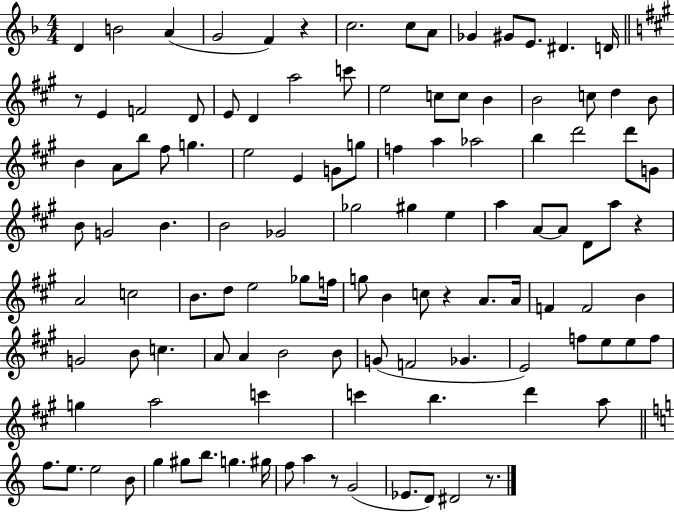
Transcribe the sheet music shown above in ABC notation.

X:1
T:
M:4/4
L:1/8
K:F
D2 =B4 (A2 | G4 F2) z2 | c6 c A | _G2 ^G E3/2 ^D3 =D/2 ||
K:A
z E2 =F4 D | E D2 a4 =c' | e4 =c =c B2 | B4 =c d2 B |
B2 A b f =g3 | e4 E2 =G =g | =f2 a2 _a4 | b2 d'4 d' =G |
B =G4 B3 | B4 _G4 | _g4 ^g2 e2 | a2 A- A D a z2 |
A4 =c4 | B3/2 d e4 _g =f/2 | =g B2 =c z2 A3/2 A/2 | =F2 =F4 B2 |
=G4 B =c3 | A A2 B4 B | (=G =F4 _G3 | E4) =f e e =f |
=g2 a4 =c'2 | =c'2 b3 d'2 a ||
K:C
f3/2 e3/2 e4 B | g2 ^g b3/2 =g3 ^g/2 | f a2 z (G4 | _E3/2 D) ^D4 z3/2 |]